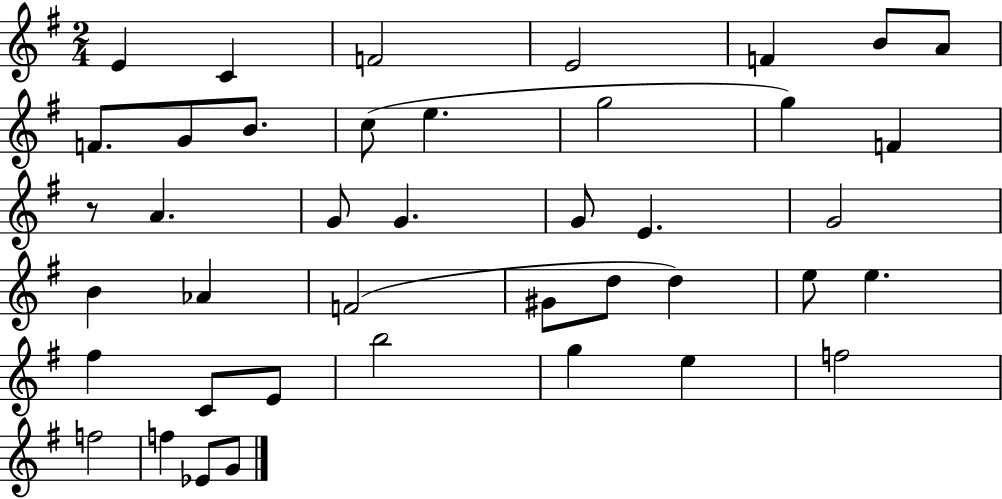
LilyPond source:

{
  \clef treble
  \numericTimeSignature
  \time 2/4
  \key g \major
  e'4 c'4 | f'2 | e'2 | f'4 b'8 a'8 | \break f'8. g'8 b'8. | c''8( e''4. | g''2 | g''4) f'4 | \break r8 a'4. | g'8 g'4. | g'8 e'4. | g'2 | \break b'4 aes'4 | f'2( | gis'8 d''8 d''4) | e''8 e''4. | \break fis''4 c'8 e'8 | b''2 | g''4 e''4 | f''2 | \break f''2 | f''4 ees'8 g'8 | \bar "|."
}